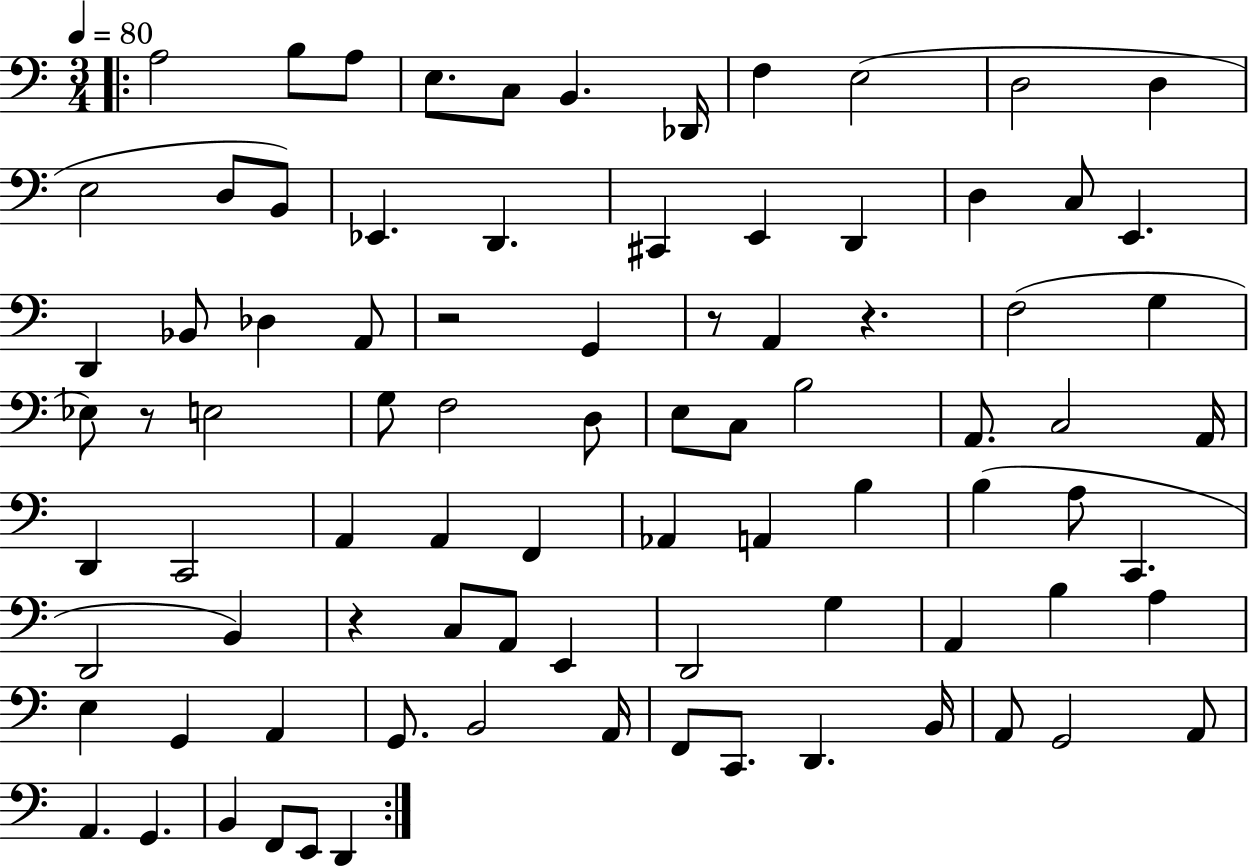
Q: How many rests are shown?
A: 5